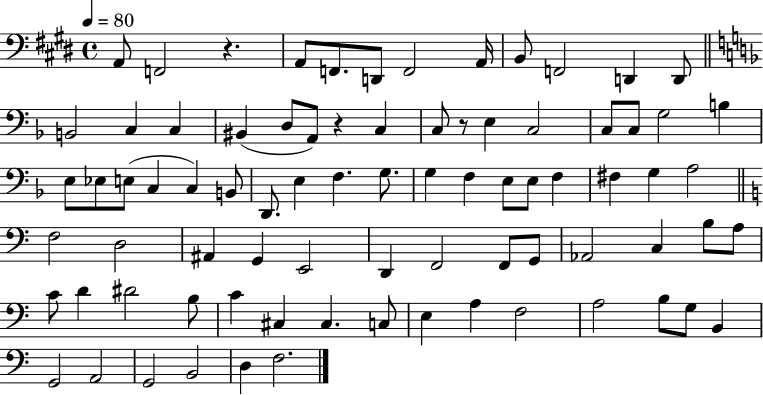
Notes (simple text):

A2/e F2/h R/q. A2/e F2/e. D2/e F2/h A2/s B2/e F2/h D2/q D2/e B2/h C3/q C3/q B#2/q D3/e A2/e R/q C3/q C3/e R/e E3/q C3/h C3/e C3/e G3/h B3/q E3/e Eb3/e E3/e C3/q C3/q B2/e D2/e. E3/q F3/q. G3/e. G3/q F3/q E3/e E3/e F3/q F#3/q G3/q A3/h F3/h D3/h A#2/q G2/q E2/h D2/q F2/h F2/e G2/e Ab2/h C3/q B3/e A3/e C4/e D4/q D#4/h B3/e C4/q C#3/q C#3/q. C3/e E3/q A3/q F3/h A3/h B3/e G3/e B2/q G2/h A2/h G2/h B2/h D3/q F3/h.